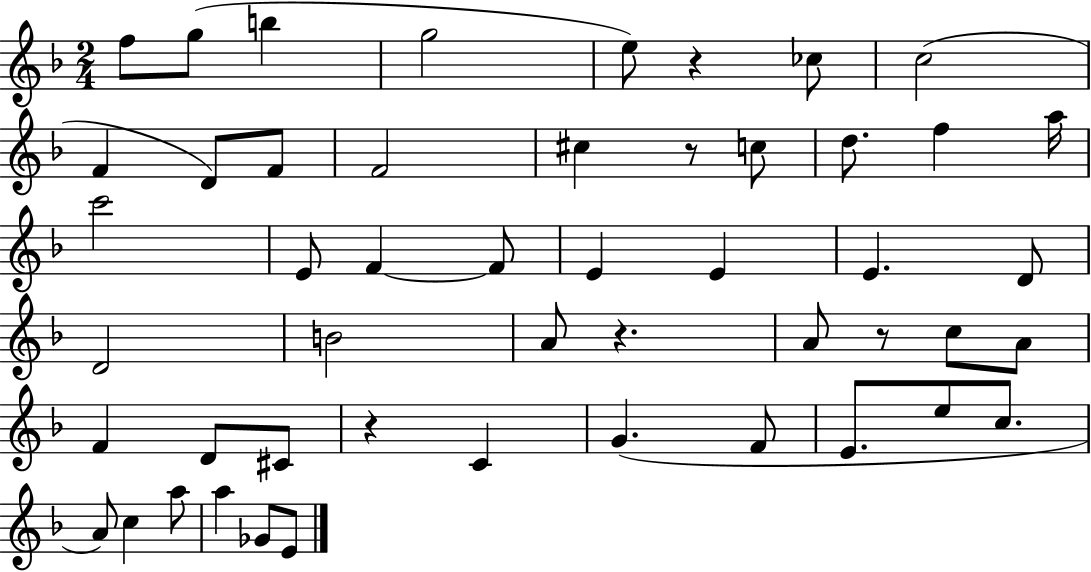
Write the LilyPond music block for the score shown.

{
  \clef treble
  \numericTimeSignature
  \time 2/4
  \key f \major
  f''8 g''8( b''4 | g''2 | e''8) r4 ces''8 | c''2( | \break f'4 d'8) f'8 | f'2 | cis''4 r8 c''8 | d''8. f''4 a''16 | \break c'''2 | e'8 f'4~ f'8 | e'4 e'4 | e'4. d'8 | \break d'2 | b'2 | a'8 r4. | a'8 r8 c''8 a'8 | \break f'4 d'8 cis'8 | r4 c'4 | g'4.( f'8 | e'8. e''8 c''8. | \break a'8) c''4 a''8 | a''4 ges'8 e'8 | \bar "|."
}